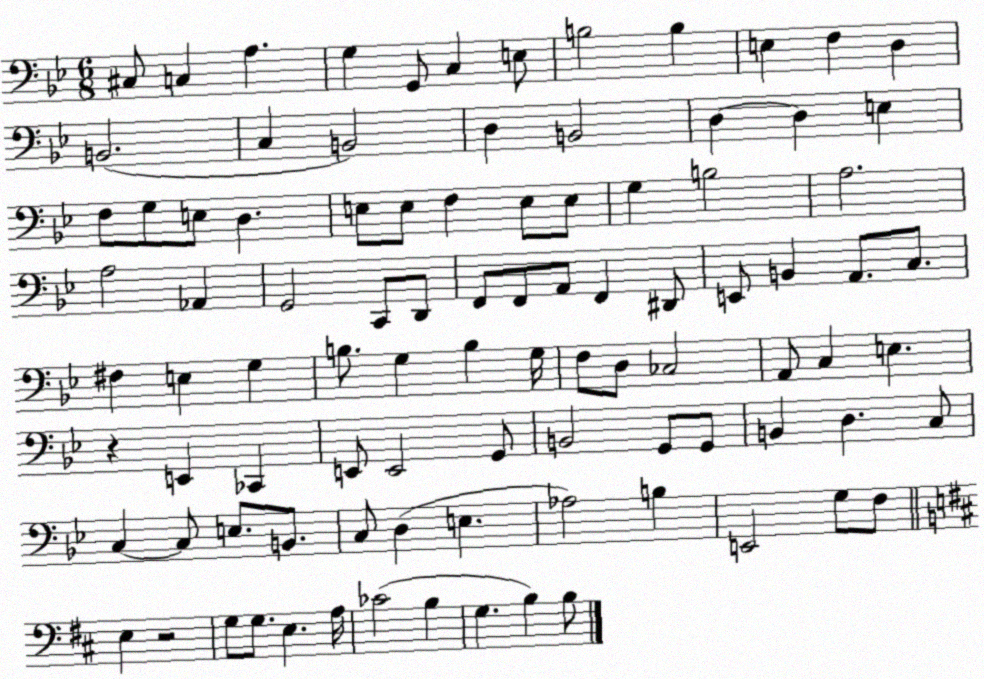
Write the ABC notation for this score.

X:1
T:
M:6/8
L:1/8
K:Bb clef=bass
^C, =C,2 A,3 | G,2 G,, C,2 =E, | =B,4 =B,2 | =E,2 F,2 D,2 |
(=B,,6 | C,2 =B,,4) | D,2 =B,,4 | D,2- D,2 =E,2 |
F, G, =E, D,3 | =E, =E, F,2 =E, =E, | G,2 =B,4 | A,6 |
A,4 _A,,2 | G,,4 C,, D,, | F,, F,, A,, F,,2 ^D,, | =E,, =B,,2 A,,3/2 C,3/2 |
^F,2 =E,2 G,2 | =B,3/2 G,2 =B,2 G,/2 | F, D, _C,4 | A,, C,2 =E,3 |
z2 =E,,2 _C,,2 | =E,, =E,,4 G,, | =B,,4 G,, G,, | =B,,2 D,3 C, |
C,2- C, =E,3/2 =B,,3/2 | C, (D,2 =E,3 | _A,4) =B,2 | =E,,4 G, F, ||
K:D clef=bass
E,2 z4 | G, G,3/2 E,3 A,/2 | (_C4 B,2 | G,3 B,2) B, |]